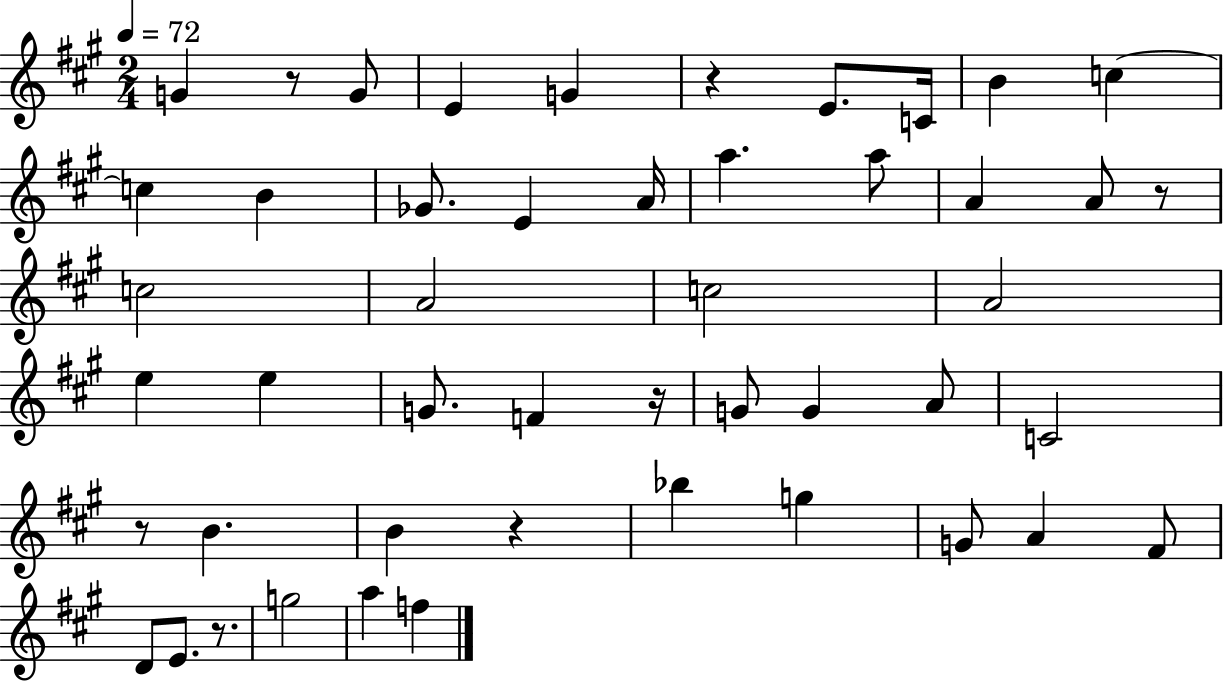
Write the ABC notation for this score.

X:1
T:
M:2/4
L:1/8
Q:1/4=72
K:A
=G2 z =G | E2 =G2 | z2 E3/2 =C/2 | B2 =c2- |
=c2 B2 | _G3/2 E2 A/2 | a3 a | A2 A z |
=c4 | A4 | =c4 | A4 |
e2 e2 | =G3/2 =F2 z/2 | =G =G2 A | =C4 |
z B3 | B2 z2 | _b2 =g2 | =G A2 F |
D E3/2 z3/2 | =g4 | a2 =f2 |]